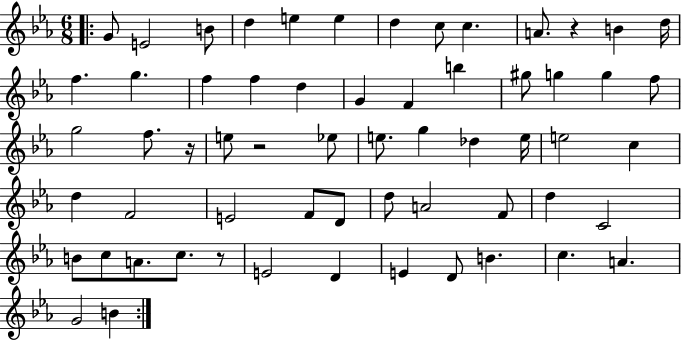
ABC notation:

X:1
T:
M:6/8
L:1/8
K:Eb
|: G =E4 =B | d2 =e2 =e2 | d2 c c3 | =A3/2 z2 =B2 d/2 |
f3 g3 | f2 f2 d2 | G2 F2 =b2 | ^g =g2 =g2 f |
g4 f3/2 z/2 | =e z4 _e | =e3/2 g2 _d2 =e/2 | =e4 c2 |
d2 F4 | =E4 F D | d =A4 F | d2 C4 |
=B c =A3/2 c3/2 z | =E4 D2 | =E2 D =B3 | c3 =A3 |
G4 =B2 :|